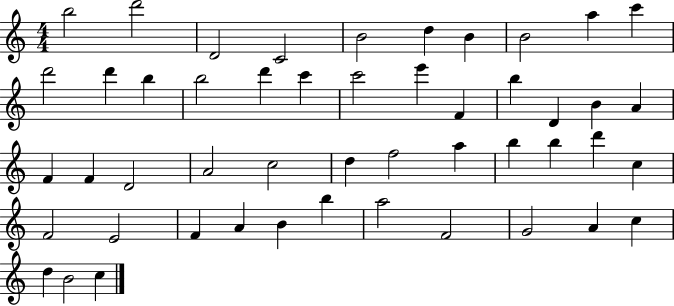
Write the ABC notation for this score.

X:1
T:
M:4/4
L:1/8
K:C
b4 d'4 | D4 C4 | B4 d2 B2 | B4 a2 c'2 |
d'4 d'2 b2 | b4 d'2 c'2 | c'4 e'2 F2 | b2 D2 B2 A2 |
F2 F2 D4 | A4 c4 | d2 f4 a2 | b2 b2 d'2 c2 |
F4 E4 | F2 A2 B2 b2 | a4 F4 | G4 A2 c2 |
d2 B4 c2 |]